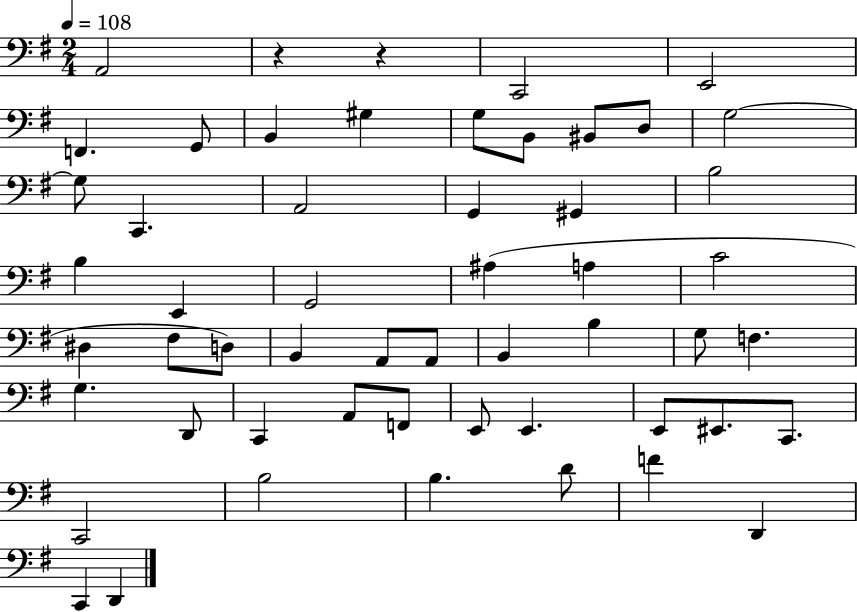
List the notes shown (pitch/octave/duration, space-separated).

A2/h R/q R/q C2/h E2/h F2/q. G2/e B2/q G#3/q G3/e B2/e B#2/e D3/e G3/h G3/e C2/q. A2/h G2/q G#2/q B3/h B3/q E2/q G2/h A#3/q A3/q C4/h D#3/q F#3/e D3/e B2/q A2/e A2/e B2/q B3/q G3/e F3/q. G3/q. D2/e C2/q A2/e F2/e E2/e E2/q. E2/e E#2/e. C2/e. C2/h B3/h B3/q. D4/e F4/q D2/q C2/q D2/q